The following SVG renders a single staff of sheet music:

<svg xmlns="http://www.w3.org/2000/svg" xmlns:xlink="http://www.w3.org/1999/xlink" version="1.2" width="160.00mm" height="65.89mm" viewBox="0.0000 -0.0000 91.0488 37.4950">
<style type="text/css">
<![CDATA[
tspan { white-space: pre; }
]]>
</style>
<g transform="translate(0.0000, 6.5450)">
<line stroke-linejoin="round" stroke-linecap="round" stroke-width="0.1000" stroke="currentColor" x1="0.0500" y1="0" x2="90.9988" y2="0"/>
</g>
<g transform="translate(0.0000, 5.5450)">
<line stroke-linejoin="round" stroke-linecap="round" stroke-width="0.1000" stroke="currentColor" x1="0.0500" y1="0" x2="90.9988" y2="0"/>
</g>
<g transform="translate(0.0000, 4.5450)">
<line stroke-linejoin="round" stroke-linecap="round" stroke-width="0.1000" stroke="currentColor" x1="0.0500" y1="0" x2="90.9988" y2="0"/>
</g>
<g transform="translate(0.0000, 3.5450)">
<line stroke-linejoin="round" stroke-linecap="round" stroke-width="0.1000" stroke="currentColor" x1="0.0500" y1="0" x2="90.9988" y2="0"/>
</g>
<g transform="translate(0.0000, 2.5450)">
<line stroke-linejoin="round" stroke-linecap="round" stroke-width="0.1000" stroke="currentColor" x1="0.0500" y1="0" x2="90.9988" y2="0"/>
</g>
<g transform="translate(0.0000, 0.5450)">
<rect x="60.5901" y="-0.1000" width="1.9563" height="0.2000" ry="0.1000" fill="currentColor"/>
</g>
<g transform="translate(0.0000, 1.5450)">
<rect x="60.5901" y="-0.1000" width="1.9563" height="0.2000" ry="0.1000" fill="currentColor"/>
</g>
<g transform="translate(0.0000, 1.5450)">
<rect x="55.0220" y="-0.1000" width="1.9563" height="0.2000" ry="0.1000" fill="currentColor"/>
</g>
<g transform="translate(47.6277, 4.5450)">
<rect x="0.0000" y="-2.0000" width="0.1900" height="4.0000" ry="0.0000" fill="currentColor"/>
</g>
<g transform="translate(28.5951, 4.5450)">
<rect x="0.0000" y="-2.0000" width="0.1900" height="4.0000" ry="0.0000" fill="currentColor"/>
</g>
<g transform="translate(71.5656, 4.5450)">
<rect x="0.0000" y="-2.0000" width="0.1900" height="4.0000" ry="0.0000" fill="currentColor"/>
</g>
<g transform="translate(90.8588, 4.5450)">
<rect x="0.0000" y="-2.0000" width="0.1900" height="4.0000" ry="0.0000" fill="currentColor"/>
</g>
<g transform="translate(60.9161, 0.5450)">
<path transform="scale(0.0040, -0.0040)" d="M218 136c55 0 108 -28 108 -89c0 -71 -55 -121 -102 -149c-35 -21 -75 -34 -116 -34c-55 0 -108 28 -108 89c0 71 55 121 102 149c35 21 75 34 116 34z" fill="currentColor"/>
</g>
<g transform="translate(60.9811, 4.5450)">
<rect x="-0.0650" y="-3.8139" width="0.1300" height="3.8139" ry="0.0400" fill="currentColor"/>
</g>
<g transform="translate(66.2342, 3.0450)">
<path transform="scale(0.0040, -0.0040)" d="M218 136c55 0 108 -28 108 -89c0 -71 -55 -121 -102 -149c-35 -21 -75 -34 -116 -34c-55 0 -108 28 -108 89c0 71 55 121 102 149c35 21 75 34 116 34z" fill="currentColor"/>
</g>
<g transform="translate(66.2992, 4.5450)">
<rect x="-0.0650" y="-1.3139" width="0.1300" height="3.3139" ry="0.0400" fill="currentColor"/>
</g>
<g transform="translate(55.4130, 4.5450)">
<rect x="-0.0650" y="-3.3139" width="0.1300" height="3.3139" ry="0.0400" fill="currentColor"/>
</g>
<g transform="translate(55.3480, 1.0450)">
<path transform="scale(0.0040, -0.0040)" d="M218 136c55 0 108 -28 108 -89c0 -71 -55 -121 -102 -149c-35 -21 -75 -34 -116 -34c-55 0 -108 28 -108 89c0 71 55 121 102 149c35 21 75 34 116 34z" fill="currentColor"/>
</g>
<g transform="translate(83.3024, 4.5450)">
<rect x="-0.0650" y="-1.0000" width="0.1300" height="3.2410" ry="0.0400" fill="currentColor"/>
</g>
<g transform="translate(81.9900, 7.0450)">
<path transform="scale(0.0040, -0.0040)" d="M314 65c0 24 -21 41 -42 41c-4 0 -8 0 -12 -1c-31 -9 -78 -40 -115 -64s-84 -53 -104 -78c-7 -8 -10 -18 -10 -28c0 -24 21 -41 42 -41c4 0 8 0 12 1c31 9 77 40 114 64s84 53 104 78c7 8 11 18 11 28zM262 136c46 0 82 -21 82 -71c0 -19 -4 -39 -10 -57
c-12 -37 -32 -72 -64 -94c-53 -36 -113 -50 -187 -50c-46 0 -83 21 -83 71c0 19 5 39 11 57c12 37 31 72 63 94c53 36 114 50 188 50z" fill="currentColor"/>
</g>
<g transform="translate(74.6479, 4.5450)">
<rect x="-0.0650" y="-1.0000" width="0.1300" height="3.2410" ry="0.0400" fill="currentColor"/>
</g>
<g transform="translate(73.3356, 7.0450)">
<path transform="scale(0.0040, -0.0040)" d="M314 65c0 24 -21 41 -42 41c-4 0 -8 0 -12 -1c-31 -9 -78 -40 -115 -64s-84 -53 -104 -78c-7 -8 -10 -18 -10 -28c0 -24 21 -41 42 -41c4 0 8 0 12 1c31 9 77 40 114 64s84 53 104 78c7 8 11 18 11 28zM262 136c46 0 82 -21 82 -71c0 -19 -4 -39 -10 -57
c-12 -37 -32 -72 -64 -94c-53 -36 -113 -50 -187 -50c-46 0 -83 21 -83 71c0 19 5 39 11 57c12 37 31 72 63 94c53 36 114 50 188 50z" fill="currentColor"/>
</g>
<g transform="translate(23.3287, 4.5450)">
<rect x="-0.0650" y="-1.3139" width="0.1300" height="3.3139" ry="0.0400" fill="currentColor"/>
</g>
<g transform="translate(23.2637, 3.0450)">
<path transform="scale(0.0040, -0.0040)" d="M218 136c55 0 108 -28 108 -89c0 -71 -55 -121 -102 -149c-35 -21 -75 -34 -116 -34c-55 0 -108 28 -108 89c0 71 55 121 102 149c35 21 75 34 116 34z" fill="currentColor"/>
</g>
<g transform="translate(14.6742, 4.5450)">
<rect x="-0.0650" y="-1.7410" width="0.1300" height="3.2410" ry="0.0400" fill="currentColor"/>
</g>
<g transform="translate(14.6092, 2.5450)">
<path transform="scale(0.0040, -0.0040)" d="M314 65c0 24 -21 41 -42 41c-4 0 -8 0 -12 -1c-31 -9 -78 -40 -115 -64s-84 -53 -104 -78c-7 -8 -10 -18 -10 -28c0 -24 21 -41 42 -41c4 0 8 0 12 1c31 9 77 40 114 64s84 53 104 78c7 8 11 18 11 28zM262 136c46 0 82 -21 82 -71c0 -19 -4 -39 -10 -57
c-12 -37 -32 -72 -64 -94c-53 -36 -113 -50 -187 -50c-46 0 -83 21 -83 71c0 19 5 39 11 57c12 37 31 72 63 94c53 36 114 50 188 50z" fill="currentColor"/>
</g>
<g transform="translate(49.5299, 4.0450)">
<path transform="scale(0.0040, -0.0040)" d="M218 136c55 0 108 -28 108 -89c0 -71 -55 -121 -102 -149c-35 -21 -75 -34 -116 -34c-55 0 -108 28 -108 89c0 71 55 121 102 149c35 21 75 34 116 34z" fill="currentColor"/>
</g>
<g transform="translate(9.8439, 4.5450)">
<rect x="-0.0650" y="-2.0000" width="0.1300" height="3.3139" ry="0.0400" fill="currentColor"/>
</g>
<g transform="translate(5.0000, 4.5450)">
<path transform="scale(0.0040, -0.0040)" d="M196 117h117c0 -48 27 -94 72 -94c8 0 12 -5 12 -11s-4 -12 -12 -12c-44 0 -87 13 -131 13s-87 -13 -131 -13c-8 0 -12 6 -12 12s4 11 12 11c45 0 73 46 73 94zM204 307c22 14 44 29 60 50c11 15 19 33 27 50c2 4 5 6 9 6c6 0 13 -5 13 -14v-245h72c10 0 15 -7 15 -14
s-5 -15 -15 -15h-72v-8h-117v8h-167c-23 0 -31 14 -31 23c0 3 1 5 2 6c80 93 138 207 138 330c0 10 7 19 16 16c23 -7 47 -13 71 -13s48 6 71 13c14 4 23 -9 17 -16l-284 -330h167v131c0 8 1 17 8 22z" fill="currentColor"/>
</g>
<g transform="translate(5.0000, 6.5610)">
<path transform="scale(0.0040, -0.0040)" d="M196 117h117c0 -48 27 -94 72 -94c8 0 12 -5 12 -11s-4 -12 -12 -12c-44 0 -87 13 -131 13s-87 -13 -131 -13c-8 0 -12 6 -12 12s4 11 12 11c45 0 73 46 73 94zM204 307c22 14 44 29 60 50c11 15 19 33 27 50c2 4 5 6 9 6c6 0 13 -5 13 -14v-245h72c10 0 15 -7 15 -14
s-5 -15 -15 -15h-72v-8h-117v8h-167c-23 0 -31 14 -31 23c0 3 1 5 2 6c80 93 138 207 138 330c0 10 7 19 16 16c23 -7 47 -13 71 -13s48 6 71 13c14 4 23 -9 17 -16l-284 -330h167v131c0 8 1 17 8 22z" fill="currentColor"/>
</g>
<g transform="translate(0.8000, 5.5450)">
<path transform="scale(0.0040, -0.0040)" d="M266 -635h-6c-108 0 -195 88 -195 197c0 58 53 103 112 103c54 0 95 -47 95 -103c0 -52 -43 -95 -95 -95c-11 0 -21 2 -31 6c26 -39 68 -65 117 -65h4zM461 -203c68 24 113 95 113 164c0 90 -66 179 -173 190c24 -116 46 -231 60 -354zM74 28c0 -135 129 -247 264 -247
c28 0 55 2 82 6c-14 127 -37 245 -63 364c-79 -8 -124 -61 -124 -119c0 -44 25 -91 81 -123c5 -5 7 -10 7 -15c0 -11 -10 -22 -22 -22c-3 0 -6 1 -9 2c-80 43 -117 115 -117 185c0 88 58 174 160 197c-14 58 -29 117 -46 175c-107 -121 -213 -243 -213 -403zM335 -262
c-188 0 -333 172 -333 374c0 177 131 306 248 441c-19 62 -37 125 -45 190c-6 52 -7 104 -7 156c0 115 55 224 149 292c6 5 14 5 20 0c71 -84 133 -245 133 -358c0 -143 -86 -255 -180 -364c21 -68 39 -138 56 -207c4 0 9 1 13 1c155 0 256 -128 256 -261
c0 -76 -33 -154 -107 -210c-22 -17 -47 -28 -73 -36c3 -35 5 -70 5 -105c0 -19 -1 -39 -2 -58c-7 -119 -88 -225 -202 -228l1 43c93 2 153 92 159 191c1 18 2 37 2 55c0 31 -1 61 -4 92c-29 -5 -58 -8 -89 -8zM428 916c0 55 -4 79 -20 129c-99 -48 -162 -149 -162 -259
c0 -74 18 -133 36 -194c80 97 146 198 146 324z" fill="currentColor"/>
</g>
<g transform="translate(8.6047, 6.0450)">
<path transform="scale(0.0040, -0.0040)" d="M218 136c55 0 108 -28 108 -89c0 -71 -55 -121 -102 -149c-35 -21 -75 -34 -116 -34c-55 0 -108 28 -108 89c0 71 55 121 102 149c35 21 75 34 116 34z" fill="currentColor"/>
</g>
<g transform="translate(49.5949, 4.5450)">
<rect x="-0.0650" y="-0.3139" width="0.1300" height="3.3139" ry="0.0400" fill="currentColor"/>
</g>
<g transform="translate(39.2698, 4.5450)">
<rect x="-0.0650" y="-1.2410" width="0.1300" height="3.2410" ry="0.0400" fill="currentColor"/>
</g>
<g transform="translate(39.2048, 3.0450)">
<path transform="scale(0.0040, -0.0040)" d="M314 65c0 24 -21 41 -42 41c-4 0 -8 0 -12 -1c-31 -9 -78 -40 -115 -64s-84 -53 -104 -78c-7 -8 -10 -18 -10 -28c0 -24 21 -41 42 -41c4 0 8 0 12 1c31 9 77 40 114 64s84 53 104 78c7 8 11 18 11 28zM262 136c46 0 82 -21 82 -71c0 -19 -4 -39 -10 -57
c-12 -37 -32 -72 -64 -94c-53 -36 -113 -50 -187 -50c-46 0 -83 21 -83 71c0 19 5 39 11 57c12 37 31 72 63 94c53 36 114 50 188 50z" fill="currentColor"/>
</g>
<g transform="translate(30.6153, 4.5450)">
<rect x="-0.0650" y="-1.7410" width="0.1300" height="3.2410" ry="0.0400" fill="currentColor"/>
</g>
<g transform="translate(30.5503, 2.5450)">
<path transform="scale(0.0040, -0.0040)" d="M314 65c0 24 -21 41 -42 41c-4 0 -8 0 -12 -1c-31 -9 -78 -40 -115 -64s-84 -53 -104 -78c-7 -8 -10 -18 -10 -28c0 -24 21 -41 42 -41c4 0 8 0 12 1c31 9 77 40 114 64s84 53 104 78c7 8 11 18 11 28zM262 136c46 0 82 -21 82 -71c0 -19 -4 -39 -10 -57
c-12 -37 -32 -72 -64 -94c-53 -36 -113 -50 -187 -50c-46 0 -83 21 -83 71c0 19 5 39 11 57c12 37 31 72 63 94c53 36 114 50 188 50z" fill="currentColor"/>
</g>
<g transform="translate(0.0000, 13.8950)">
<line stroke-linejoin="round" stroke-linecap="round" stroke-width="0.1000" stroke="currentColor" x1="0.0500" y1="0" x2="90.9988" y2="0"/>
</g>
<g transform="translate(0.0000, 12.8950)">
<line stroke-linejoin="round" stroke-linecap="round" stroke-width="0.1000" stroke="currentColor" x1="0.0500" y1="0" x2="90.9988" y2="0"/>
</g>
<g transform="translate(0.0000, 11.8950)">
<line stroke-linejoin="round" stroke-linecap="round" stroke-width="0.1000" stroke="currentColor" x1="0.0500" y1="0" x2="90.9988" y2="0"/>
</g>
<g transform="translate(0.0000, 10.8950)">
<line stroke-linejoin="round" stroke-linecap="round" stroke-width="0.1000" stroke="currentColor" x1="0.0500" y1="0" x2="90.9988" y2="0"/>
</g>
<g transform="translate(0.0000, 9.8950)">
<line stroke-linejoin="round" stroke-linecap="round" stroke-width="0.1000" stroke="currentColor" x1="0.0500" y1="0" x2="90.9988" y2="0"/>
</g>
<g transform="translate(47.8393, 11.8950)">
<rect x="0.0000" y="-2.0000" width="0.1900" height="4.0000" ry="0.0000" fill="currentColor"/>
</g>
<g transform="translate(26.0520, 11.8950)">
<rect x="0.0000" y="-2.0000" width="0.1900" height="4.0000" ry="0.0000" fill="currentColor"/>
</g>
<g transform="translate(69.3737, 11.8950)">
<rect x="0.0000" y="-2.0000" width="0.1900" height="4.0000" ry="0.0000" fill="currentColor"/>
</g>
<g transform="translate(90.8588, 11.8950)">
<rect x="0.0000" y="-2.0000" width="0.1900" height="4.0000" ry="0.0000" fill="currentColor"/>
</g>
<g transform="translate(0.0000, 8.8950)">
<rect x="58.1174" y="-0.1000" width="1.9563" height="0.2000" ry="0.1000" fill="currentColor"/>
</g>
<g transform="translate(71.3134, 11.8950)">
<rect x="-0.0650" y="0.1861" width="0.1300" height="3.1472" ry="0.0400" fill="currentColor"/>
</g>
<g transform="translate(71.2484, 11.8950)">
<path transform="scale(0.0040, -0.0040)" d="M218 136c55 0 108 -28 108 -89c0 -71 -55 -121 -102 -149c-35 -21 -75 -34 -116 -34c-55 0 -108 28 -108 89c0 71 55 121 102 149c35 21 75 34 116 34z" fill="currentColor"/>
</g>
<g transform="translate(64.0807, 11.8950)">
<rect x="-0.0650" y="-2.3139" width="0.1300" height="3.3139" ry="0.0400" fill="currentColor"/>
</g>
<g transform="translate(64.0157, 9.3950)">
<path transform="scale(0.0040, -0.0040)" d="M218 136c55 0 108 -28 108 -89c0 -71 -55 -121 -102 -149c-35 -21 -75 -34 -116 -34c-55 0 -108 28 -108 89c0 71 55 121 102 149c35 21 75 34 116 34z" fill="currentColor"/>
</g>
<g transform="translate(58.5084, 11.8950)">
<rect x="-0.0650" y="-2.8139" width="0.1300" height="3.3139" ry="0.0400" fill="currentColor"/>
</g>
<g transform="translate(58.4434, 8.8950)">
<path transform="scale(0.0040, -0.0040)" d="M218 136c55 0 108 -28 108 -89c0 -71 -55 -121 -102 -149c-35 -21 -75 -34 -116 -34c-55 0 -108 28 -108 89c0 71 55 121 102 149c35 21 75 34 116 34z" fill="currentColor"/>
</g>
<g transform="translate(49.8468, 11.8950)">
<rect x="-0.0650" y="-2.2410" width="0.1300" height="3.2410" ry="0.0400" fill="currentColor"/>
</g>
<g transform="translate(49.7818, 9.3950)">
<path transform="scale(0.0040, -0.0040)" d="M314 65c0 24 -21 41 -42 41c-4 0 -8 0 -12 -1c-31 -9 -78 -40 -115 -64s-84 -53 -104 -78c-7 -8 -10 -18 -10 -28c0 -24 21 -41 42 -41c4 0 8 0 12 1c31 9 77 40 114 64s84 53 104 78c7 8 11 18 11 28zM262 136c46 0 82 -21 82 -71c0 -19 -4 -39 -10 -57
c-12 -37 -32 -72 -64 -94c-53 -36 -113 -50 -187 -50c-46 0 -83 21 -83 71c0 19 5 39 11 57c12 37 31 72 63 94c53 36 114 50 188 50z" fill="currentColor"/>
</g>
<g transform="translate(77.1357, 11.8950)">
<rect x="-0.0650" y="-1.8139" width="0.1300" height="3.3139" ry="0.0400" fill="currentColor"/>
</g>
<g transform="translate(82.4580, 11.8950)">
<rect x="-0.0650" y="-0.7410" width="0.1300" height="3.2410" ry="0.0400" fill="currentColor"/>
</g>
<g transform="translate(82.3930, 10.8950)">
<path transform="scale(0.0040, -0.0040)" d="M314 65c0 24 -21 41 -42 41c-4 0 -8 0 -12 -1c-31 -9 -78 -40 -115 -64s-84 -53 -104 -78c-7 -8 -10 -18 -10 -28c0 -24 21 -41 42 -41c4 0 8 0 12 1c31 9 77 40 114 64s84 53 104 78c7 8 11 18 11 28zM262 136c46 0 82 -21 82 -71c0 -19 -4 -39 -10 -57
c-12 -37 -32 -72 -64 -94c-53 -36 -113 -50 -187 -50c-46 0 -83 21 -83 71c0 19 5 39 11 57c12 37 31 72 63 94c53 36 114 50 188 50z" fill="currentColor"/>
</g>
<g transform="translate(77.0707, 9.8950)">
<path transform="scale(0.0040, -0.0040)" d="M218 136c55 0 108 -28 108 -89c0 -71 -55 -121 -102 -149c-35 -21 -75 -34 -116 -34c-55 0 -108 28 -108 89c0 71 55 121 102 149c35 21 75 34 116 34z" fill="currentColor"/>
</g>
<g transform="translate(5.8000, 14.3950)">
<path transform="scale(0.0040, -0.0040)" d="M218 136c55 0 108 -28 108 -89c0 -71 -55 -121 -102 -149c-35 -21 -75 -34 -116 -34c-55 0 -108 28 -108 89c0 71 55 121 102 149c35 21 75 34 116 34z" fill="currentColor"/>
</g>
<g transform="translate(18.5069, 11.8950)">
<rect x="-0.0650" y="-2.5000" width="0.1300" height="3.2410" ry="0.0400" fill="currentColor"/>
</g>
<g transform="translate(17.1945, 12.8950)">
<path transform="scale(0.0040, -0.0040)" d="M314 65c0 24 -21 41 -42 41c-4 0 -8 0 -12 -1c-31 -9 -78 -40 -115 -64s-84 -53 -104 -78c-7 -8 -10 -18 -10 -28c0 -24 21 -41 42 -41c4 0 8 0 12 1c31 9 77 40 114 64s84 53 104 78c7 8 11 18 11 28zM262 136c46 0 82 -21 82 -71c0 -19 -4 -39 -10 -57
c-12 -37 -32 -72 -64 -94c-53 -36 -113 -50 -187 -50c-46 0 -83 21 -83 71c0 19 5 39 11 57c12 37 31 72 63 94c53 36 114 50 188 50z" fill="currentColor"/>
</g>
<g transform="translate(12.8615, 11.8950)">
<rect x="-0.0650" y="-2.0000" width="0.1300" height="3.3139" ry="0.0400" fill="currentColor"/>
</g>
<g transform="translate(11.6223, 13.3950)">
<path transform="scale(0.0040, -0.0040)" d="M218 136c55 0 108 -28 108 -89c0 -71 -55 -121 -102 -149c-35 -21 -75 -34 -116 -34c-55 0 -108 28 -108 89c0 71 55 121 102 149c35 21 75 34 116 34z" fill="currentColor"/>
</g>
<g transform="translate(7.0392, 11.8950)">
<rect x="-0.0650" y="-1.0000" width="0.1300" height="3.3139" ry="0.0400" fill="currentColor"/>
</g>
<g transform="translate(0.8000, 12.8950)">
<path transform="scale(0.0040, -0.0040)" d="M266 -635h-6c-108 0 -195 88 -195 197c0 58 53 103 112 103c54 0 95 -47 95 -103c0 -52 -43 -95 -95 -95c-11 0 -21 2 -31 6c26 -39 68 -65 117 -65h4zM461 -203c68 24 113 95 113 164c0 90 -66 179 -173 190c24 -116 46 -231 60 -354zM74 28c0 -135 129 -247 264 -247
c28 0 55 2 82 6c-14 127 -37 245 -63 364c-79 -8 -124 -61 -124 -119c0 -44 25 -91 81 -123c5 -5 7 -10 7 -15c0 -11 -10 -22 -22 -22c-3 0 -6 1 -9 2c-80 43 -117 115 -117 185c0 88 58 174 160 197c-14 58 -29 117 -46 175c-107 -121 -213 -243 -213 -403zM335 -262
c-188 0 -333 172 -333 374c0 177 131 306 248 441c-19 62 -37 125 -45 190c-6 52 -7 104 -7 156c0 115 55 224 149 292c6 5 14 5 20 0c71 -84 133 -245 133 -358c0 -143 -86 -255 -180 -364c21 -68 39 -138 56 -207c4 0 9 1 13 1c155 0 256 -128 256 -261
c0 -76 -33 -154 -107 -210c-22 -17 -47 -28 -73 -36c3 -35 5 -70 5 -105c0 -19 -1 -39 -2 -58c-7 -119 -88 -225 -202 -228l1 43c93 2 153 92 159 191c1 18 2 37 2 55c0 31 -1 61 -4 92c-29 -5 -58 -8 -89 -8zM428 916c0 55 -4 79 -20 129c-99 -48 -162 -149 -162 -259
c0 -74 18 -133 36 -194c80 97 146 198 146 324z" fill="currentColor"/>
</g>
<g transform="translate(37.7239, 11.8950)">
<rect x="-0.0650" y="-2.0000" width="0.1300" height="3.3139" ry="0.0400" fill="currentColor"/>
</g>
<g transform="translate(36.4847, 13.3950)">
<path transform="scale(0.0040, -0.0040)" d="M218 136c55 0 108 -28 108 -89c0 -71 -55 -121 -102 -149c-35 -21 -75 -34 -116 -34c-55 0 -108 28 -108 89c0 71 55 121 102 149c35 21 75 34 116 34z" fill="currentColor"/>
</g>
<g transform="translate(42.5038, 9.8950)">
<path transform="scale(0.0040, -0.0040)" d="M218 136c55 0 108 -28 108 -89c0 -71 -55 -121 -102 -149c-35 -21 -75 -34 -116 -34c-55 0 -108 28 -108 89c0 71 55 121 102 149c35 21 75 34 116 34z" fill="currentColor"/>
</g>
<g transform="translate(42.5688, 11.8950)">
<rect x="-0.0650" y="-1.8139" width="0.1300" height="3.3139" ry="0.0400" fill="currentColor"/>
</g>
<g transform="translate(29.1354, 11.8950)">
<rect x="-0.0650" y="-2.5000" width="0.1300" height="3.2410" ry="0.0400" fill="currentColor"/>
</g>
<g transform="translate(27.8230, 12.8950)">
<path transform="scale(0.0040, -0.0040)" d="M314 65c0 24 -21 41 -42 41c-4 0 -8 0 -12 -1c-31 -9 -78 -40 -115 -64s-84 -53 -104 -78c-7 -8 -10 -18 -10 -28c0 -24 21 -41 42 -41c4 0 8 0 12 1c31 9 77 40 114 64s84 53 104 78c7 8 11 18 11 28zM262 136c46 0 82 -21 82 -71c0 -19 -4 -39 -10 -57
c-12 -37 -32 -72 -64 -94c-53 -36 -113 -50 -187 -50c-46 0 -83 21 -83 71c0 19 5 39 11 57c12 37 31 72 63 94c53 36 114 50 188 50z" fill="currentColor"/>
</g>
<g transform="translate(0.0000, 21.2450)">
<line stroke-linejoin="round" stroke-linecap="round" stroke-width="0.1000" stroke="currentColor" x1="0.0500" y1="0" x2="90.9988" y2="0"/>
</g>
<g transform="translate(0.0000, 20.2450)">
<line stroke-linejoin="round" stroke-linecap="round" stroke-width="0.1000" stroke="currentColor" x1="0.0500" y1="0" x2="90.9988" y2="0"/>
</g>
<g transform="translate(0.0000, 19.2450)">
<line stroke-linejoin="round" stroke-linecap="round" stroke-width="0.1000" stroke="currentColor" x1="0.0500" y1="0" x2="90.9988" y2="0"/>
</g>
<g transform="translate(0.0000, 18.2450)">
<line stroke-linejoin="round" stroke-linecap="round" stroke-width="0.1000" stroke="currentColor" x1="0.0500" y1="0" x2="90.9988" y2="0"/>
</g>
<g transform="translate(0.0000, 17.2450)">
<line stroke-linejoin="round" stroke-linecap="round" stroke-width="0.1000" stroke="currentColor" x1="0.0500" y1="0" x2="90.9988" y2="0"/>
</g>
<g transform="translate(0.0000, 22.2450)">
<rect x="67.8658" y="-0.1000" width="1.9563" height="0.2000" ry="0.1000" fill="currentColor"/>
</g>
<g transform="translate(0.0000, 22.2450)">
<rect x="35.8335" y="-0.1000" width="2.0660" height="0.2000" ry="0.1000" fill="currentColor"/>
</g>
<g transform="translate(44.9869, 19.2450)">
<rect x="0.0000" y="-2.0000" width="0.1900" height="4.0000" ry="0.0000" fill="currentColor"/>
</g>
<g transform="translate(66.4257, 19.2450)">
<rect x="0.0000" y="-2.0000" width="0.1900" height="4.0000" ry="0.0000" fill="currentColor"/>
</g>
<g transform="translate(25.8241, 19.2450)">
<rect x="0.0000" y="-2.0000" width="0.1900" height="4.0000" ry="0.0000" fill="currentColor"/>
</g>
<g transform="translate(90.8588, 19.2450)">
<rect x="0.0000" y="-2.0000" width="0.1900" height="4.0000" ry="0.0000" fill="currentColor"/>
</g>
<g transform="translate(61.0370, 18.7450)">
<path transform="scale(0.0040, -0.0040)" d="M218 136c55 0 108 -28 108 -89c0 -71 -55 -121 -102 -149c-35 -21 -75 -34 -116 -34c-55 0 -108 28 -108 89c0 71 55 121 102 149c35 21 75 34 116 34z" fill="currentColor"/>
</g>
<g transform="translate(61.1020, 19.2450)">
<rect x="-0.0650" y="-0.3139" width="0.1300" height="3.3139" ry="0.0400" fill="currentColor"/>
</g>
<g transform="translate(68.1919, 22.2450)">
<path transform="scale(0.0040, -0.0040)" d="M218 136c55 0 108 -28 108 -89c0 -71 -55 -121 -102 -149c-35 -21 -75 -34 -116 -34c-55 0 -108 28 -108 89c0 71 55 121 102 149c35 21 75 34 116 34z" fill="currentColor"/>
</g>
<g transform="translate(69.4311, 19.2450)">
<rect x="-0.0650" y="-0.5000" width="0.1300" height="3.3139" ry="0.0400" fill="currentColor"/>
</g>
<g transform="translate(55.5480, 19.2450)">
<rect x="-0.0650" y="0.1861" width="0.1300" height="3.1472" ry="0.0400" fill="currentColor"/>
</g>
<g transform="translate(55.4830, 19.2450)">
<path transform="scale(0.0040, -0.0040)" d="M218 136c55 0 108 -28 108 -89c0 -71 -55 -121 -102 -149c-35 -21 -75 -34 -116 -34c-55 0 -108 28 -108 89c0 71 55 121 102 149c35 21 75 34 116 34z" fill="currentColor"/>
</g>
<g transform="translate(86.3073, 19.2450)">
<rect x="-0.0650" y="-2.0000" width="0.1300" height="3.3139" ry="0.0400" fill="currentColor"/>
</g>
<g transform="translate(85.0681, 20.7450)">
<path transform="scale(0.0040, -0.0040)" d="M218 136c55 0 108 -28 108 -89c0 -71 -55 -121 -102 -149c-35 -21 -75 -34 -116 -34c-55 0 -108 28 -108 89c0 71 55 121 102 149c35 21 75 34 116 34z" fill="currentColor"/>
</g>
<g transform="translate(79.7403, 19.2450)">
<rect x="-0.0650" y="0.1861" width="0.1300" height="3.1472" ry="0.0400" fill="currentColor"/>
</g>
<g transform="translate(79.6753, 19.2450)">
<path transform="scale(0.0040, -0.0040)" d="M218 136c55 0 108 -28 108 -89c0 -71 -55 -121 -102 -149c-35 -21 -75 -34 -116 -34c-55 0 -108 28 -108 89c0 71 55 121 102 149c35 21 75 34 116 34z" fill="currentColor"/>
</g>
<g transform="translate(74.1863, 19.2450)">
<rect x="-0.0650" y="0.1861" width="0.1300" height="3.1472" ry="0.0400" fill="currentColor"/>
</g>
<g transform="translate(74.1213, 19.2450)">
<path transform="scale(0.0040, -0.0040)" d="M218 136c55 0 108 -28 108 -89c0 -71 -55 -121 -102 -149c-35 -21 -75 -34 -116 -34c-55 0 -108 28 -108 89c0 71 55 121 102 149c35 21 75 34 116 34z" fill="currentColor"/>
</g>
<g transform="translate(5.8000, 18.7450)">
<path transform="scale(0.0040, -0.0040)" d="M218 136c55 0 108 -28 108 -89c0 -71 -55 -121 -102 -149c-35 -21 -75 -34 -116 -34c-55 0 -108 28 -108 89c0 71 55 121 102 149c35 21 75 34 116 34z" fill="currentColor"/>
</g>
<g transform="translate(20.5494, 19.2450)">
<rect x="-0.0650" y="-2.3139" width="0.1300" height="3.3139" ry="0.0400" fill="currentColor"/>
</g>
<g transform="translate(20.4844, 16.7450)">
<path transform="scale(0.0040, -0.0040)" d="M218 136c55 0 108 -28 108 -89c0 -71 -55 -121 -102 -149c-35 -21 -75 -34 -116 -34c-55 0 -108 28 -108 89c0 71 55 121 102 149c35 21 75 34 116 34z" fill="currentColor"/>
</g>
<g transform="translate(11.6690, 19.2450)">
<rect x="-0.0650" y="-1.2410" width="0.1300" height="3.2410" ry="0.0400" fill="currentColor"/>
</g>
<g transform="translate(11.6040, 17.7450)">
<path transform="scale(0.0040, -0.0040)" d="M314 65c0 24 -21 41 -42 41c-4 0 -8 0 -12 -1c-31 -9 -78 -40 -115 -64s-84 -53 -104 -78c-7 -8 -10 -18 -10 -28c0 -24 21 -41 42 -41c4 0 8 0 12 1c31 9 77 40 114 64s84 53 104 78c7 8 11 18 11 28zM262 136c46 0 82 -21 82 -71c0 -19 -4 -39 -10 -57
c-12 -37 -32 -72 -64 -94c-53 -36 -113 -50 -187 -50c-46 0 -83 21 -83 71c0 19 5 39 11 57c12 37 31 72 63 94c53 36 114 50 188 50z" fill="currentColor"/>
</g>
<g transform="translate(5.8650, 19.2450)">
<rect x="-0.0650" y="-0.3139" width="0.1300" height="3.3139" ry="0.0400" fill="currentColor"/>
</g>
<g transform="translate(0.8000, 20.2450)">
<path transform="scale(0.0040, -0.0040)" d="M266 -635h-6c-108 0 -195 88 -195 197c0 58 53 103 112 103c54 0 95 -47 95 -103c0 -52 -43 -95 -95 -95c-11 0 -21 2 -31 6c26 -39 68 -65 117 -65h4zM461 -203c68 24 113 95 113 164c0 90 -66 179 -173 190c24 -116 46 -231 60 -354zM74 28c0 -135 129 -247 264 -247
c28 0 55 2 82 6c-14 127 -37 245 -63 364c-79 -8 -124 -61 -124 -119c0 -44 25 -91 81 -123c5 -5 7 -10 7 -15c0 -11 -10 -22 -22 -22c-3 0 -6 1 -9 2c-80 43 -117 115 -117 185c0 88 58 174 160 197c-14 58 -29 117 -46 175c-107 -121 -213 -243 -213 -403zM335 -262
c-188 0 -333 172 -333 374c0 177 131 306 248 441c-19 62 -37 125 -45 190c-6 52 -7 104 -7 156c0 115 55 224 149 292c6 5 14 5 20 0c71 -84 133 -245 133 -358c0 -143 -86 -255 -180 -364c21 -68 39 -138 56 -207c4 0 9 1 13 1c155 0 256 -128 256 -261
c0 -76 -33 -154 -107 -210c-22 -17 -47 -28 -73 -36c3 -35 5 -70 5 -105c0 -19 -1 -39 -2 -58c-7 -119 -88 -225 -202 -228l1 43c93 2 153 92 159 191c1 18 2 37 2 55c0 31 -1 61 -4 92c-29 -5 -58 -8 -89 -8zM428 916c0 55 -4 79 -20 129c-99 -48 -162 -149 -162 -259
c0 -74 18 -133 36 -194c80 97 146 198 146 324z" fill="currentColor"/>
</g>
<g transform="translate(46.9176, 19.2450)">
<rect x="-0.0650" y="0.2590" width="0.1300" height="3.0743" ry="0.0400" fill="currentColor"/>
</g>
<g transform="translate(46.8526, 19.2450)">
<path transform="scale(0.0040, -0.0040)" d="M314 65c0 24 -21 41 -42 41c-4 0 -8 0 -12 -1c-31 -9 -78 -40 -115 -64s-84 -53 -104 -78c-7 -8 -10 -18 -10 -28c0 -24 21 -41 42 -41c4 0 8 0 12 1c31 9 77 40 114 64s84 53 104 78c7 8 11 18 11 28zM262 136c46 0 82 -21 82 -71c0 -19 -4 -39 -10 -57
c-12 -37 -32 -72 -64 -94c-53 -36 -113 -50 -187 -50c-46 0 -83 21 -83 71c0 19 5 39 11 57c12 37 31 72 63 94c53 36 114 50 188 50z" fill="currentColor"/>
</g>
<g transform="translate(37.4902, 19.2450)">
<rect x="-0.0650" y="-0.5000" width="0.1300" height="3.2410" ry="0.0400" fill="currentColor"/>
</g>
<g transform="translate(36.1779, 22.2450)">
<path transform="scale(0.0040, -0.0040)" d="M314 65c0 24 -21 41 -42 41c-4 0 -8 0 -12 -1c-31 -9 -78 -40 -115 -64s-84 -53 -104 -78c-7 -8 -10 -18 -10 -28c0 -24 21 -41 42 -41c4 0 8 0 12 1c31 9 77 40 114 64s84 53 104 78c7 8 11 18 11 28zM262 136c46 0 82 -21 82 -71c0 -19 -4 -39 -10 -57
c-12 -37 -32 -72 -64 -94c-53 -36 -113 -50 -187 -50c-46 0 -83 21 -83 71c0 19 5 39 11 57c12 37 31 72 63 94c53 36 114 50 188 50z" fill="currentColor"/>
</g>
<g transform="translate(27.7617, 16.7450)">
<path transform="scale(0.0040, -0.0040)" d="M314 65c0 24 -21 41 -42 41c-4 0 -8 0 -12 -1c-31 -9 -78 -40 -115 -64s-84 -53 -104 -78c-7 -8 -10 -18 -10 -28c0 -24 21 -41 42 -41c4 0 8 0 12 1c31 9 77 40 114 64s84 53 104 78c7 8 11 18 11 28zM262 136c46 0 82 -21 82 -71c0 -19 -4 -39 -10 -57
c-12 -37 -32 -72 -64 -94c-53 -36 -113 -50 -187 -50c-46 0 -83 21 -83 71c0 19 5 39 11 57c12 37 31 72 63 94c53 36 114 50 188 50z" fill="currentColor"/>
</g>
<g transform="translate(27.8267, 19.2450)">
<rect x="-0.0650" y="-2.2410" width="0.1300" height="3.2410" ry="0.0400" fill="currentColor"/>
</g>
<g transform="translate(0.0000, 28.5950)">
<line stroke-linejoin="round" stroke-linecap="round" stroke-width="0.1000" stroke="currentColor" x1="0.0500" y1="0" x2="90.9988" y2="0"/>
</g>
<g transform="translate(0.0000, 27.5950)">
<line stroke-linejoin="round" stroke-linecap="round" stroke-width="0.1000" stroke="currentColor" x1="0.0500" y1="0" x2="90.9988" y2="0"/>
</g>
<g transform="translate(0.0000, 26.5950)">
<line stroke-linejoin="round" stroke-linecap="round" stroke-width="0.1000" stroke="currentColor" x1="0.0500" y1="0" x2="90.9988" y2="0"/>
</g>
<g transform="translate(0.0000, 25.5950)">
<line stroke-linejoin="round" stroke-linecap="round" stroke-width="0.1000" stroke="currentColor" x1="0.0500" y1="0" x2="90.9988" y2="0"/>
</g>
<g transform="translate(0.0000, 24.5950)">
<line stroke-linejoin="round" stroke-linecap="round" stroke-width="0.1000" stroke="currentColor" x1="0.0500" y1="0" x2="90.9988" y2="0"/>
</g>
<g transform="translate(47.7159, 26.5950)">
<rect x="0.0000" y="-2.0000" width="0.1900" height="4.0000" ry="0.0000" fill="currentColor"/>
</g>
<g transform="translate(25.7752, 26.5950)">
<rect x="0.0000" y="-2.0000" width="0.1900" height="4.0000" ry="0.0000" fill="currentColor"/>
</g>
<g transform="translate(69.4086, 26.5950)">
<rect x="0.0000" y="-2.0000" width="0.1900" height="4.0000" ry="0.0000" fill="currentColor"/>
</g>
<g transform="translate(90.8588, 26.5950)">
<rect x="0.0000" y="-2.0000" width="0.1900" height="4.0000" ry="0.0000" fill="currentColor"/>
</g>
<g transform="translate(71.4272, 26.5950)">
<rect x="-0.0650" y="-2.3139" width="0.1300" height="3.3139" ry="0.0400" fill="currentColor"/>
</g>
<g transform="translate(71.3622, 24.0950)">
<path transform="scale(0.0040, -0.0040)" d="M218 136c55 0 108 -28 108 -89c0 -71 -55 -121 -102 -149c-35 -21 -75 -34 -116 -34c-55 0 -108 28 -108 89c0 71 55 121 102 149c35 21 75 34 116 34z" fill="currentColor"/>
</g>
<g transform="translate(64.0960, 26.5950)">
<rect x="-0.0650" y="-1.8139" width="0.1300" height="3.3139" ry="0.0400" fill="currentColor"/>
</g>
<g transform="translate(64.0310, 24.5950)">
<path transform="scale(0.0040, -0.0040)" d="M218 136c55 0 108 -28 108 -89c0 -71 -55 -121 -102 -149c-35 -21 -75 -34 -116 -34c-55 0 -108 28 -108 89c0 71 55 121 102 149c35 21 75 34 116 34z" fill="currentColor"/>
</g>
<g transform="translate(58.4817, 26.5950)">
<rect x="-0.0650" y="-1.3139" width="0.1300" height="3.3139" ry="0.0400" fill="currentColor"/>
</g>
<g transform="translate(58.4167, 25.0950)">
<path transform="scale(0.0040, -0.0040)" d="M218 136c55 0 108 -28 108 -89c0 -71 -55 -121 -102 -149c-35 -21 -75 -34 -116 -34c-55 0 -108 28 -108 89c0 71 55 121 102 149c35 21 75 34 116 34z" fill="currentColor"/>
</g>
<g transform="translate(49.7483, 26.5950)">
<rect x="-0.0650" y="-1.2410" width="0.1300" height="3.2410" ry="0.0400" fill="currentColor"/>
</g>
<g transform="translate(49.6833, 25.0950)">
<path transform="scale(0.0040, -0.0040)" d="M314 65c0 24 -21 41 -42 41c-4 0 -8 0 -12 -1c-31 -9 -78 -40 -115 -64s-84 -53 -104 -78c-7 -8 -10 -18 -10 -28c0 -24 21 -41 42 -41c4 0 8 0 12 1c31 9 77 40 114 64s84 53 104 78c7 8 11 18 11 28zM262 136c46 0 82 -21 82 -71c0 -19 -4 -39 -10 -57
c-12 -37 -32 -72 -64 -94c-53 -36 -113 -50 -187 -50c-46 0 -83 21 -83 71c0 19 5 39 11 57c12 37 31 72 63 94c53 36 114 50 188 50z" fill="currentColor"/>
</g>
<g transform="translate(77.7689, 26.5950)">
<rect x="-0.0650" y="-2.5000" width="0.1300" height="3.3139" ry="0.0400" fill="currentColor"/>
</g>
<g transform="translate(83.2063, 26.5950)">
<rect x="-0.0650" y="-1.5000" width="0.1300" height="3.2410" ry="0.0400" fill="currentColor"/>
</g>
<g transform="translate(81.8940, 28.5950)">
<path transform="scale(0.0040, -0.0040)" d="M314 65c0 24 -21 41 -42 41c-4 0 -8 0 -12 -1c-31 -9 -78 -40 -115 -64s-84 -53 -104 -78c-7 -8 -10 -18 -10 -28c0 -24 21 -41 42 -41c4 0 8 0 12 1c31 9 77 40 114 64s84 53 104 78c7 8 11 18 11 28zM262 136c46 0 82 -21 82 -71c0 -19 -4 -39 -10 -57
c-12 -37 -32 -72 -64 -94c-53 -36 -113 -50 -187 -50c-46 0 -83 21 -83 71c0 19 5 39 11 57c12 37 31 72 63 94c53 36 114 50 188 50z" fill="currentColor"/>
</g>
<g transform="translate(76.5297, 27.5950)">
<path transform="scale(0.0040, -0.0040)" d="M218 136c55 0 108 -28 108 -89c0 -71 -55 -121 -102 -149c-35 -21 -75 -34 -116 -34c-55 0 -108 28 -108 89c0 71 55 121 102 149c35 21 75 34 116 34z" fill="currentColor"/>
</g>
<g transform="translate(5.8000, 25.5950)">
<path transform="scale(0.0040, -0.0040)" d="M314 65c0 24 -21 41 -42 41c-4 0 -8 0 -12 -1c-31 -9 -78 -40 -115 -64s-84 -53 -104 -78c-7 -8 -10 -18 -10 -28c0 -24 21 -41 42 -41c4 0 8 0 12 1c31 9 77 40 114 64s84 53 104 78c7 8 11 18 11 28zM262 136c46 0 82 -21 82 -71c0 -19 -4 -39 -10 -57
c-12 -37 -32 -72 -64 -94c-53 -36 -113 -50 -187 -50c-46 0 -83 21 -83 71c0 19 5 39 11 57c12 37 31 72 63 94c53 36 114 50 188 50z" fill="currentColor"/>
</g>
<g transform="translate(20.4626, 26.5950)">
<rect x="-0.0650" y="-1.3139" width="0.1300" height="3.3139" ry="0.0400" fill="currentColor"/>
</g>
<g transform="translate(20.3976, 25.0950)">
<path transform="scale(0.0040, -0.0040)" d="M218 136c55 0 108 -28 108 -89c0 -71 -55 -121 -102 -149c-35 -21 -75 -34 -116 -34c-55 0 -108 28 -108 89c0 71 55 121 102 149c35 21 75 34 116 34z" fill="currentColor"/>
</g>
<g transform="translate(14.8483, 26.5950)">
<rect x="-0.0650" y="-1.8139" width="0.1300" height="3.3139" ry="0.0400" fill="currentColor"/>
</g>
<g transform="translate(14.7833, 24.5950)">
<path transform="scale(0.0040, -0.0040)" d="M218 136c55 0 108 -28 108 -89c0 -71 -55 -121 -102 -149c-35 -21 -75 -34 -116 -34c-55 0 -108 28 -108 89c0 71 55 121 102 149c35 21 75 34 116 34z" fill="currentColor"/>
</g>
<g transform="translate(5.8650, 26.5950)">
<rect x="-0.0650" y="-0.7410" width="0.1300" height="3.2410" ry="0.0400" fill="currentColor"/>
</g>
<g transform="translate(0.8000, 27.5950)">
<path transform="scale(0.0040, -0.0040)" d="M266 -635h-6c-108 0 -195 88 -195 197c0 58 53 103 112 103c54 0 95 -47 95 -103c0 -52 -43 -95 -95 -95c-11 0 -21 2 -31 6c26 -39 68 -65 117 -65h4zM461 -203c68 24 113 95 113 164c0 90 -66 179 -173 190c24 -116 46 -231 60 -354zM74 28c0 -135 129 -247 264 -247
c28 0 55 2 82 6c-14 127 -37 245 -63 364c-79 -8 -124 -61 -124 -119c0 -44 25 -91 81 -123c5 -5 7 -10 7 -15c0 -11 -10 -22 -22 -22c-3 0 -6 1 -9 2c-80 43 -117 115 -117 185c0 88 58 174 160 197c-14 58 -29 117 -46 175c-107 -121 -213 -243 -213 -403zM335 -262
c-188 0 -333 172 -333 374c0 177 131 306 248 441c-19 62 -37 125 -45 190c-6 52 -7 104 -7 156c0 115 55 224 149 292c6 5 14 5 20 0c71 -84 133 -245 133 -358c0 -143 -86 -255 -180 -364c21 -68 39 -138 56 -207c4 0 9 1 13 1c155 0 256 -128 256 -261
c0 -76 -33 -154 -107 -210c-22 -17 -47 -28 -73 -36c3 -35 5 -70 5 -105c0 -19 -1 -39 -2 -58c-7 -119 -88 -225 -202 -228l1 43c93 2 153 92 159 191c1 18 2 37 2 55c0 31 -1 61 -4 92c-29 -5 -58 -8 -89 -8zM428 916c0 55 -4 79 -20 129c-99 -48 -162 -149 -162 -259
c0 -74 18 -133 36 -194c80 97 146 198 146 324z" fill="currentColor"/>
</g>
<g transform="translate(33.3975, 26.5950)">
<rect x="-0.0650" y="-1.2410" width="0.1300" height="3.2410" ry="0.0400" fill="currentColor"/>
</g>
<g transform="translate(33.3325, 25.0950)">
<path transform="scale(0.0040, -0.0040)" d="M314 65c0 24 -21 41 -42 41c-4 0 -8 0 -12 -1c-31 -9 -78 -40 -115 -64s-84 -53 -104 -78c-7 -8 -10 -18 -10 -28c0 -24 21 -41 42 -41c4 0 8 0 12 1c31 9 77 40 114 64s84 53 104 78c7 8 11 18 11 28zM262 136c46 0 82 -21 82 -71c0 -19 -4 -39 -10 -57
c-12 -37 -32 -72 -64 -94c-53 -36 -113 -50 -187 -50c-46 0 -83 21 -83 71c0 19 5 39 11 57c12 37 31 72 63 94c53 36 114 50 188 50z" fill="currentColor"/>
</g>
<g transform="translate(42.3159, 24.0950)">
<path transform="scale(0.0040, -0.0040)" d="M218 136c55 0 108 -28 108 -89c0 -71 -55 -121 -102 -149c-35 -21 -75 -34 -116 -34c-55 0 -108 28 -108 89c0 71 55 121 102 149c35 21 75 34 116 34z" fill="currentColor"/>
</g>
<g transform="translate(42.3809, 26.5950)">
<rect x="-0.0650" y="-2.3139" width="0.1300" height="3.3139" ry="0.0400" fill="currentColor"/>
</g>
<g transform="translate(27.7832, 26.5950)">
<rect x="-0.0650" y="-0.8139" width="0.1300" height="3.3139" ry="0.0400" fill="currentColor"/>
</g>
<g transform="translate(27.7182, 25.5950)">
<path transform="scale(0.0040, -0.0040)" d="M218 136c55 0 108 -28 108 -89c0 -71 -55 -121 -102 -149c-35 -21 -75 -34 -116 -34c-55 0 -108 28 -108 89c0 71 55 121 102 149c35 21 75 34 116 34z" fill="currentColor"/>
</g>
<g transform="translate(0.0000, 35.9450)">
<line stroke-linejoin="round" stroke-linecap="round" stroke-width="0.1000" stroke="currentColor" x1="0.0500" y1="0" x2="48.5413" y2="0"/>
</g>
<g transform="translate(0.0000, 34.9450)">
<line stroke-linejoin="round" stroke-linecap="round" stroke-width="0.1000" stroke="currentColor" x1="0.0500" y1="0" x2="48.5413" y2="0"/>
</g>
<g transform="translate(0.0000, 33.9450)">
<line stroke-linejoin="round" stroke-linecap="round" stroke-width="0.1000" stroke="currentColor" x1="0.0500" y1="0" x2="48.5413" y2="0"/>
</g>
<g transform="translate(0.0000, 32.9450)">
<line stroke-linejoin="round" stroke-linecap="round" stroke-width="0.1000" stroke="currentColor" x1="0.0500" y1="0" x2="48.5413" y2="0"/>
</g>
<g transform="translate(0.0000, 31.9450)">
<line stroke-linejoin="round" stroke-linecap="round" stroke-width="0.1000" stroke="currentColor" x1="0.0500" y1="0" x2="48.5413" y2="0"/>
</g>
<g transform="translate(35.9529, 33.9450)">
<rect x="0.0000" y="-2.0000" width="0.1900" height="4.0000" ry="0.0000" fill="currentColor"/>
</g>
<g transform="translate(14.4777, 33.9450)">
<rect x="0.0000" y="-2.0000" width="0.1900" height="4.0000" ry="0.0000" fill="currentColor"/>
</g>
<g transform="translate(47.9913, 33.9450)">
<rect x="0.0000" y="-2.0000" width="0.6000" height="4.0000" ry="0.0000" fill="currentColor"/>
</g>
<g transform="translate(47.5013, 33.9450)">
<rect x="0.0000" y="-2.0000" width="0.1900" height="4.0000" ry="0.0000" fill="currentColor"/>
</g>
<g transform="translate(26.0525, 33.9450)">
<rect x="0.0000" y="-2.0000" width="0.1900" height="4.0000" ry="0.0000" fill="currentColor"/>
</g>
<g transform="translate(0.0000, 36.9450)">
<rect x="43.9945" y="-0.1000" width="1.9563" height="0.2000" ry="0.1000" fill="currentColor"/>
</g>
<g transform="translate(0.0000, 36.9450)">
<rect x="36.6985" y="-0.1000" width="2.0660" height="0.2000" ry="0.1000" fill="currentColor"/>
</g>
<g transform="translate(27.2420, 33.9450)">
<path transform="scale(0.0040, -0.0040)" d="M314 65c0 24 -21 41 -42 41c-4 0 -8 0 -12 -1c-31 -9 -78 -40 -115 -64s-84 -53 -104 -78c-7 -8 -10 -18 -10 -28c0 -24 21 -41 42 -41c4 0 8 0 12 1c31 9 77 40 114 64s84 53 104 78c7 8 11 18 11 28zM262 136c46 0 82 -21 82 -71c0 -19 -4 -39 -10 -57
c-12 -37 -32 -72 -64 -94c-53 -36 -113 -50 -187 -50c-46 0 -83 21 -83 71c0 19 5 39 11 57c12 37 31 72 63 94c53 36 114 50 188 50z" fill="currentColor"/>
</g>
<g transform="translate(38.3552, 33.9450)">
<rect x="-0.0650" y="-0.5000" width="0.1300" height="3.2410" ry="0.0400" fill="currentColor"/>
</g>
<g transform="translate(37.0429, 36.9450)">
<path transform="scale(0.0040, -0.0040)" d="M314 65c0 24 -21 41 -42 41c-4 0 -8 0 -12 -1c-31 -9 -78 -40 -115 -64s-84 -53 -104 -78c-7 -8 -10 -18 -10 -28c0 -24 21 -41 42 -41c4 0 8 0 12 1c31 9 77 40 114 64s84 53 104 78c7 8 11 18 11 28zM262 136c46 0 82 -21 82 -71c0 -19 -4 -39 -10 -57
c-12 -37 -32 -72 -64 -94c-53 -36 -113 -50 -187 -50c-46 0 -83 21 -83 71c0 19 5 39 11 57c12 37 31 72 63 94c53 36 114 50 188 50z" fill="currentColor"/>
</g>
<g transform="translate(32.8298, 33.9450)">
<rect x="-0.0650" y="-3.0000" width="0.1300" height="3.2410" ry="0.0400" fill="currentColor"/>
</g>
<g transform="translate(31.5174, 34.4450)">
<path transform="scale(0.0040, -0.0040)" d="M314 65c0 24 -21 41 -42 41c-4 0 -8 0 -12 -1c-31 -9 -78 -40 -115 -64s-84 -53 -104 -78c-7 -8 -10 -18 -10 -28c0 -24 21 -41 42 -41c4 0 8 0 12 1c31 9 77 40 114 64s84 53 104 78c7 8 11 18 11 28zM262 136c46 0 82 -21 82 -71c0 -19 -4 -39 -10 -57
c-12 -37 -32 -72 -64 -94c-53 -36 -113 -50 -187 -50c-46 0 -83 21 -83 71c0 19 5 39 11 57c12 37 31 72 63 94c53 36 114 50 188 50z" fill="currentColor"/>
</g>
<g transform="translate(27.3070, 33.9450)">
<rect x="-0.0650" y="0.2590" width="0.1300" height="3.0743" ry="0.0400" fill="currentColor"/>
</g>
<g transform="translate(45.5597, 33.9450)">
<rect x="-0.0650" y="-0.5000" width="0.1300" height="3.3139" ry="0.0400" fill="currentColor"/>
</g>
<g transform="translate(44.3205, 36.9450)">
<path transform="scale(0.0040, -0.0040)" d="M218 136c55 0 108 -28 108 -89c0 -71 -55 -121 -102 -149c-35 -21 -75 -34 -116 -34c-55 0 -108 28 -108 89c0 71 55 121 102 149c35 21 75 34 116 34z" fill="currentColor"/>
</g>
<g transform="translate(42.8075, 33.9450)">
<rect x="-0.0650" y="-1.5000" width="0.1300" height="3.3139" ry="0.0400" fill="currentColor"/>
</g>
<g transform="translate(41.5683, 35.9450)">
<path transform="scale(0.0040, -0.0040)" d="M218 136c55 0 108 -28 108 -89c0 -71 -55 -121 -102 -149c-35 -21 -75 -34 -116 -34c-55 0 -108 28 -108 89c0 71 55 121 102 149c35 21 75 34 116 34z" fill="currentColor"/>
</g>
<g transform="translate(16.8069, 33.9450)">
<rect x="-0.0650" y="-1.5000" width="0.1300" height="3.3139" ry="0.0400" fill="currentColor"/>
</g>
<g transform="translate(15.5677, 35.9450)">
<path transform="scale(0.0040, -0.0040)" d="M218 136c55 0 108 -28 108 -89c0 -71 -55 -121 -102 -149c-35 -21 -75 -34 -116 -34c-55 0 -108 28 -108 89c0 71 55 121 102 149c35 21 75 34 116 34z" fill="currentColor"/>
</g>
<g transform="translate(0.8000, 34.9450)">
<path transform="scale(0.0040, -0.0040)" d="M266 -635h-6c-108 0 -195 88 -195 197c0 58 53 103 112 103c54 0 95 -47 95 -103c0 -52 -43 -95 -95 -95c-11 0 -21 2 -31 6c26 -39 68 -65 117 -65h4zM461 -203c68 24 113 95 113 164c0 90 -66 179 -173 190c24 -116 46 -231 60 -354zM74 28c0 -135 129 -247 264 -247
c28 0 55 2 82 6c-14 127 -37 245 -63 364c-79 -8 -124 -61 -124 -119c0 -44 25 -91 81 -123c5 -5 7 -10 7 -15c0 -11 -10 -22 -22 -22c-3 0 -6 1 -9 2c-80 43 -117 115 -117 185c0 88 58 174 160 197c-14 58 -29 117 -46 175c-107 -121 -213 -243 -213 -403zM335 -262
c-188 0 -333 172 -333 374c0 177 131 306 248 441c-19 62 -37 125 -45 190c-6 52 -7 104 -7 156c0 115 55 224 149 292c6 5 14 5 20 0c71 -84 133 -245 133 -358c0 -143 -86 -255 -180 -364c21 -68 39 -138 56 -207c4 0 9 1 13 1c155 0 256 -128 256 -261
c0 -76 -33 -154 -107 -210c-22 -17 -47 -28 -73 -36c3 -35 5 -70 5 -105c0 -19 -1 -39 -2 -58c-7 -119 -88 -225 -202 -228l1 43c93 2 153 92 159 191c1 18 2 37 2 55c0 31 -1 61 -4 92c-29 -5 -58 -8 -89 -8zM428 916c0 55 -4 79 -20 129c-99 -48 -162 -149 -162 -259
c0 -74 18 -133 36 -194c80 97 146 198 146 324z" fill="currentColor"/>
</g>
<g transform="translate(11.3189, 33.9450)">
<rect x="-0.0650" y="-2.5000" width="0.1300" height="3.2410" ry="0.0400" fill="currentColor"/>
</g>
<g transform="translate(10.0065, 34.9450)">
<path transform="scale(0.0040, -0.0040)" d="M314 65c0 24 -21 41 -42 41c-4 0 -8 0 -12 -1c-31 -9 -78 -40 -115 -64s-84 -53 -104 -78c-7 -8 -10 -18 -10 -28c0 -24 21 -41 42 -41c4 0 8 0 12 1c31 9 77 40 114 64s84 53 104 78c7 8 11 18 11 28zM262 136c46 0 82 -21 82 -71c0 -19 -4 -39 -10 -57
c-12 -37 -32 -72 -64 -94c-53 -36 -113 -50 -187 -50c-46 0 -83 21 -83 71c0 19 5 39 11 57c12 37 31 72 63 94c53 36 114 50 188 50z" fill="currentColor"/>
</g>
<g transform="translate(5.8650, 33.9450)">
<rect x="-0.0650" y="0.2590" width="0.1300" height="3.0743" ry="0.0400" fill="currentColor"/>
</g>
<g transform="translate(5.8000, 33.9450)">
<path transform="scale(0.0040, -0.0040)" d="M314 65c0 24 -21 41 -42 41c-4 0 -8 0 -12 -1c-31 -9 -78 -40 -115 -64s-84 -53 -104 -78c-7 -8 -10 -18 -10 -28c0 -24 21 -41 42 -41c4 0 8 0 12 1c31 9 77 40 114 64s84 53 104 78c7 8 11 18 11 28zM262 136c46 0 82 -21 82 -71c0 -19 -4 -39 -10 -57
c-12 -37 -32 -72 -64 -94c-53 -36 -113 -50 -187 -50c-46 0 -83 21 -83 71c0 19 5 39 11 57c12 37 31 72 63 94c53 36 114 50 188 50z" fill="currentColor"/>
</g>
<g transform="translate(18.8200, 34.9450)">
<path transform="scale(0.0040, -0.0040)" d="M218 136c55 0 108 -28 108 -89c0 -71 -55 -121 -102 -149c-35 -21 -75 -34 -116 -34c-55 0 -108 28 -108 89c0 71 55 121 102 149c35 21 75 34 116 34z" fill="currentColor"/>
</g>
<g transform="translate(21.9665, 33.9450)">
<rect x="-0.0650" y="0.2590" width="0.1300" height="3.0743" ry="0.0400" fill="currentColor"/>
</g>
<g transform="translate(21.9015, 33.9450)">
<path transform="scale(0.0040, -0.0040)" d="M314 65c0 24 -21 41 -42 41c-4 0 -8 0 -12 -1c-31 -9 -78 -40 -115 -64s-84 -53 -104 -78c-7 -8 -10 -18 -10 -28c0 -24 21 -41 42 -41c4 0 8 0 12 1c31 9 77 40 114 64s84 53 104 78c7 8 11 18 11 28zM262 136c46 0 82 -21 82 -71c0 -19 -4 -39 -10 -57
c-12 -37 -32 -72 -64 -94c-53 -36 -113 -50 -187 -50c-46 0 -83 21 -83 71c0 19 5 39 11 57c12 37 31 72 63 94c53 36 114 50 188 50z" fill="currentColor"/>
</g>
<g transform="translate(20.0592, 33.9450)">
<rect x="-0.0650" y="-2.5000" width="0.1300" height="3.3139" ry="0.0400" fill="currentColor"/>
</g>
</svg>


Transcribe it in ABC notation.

X:1
T:
M:4/4
L:1/8
K:C
F2 f4 e2 | f4 e4 | c2 b2 c'2 e2 | D4 D4 |
D2 F2 G4 | G4 F2 f2 | g4 a2 g2 | B2 f2 d4 |
c2 e4 g2 | g4 C4 | B4 B2 c2 | C2 B2 B2 F2 |
d4 f2 e2 | d2 e4 g2 | e4 e2 f2 | g2 G2 E4 |
B4 G4 | E2 G2 B4 | B4 A4 | C4 E2 C2 |]